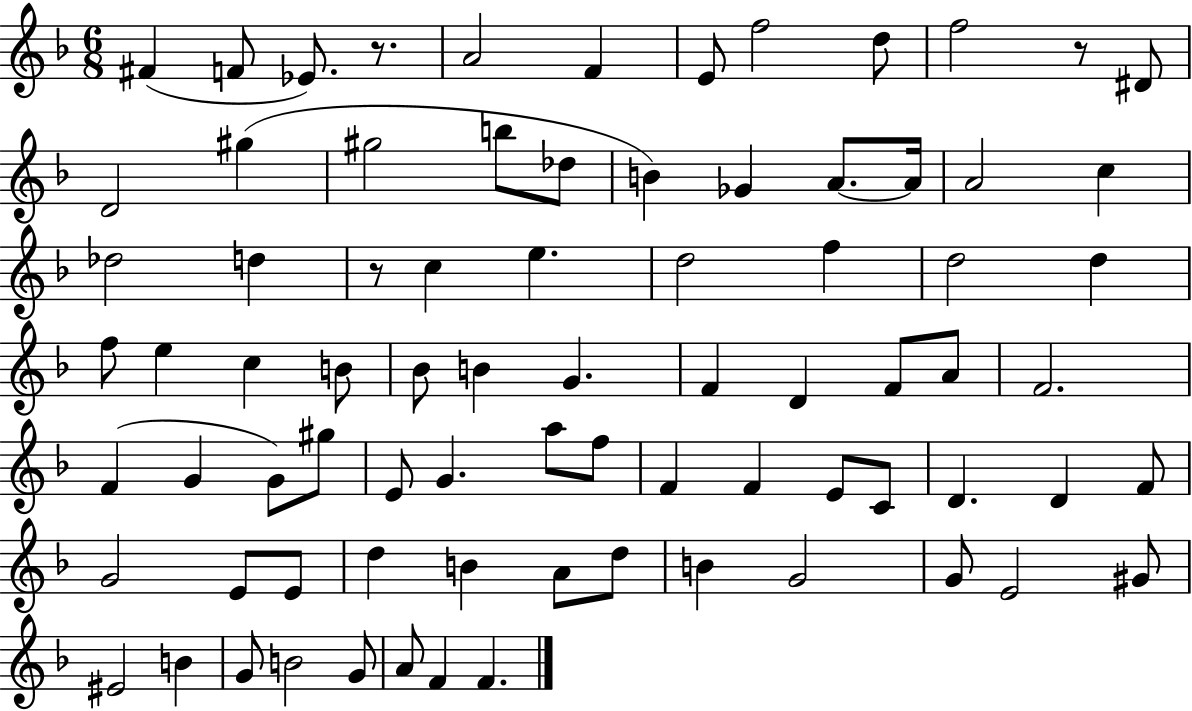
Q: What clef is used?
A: treble